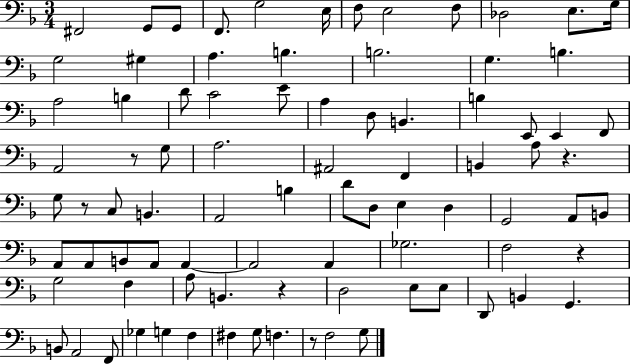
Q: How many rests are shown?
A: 6